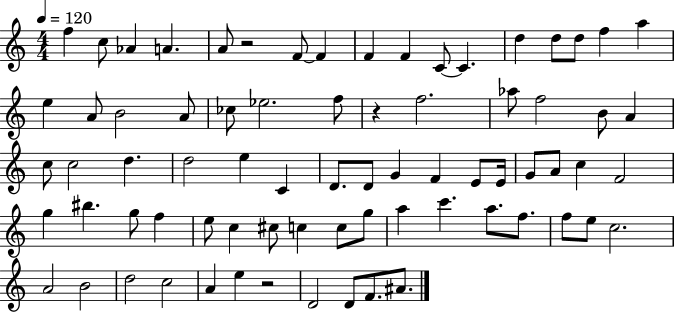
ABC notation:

X:1
T:
M:4/4
L:1/8
Q:1/4=120
K:C
f2 c _A2 =A3 | A z4 F- F2 | F2 F2 C- C3 | d2 d d f2 a2 |
e2 A B4 A | _c _e6 f | z2 f6 | _a f4 B =A2 |
c c4 d3 | d4 e2 C2 | D3/2 D G2 F2 E E/2 | G A c2 F4 |
g2 ^b3 g f2 | e c2 ^c =c2 =c g | a2 c'3 a3/2 f3/2 | f e c6 |
A4 B4 | d4 c4 | A2 e2 z4 | D4 D F3/2 ^A3/2 |]